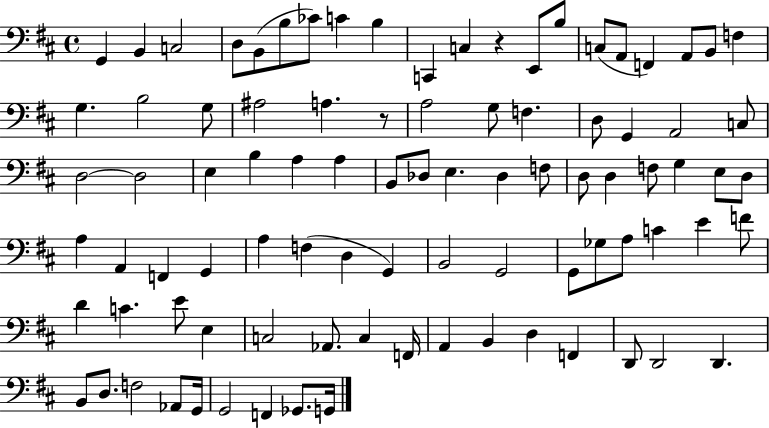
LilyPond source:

{
  \clef bass
  \time 4/4
  \defaultTimeSignature
  \key d \major
  g,4 b,4 c2 | d8 b,8( b8 ces'8) c'4 b4 | c,4 c4 r4 e,8 b8 | c8( a,8 f,4) a,8 b,8 f4 | \break g4. b2 g8 | ais2 a4. r8 | a2 g8 f4. | d8 g,4 a,2 c8 | \break d2~ d2 | e4 b4 a4 a4 | b,8 des8 e4. des4 f8 | d8 d4 f8 g4 e8 d8 | \break a4 a,4 f,4 g,4 | a4 f4( d4 g,4) | b,2 g,2 | g,8 ges8 a8 c'4 e'4 f'8 | \break d'4 c'4. e'8 e4 | c2 aes,8. c4 f,16 | a,4 b,4 d4 f,4 | d,8 d,2 d,4. | \break b,8 d8. f2 aes,8 g,16 | g,2 f,4 ges,8. g,16 | \bar "|."
}